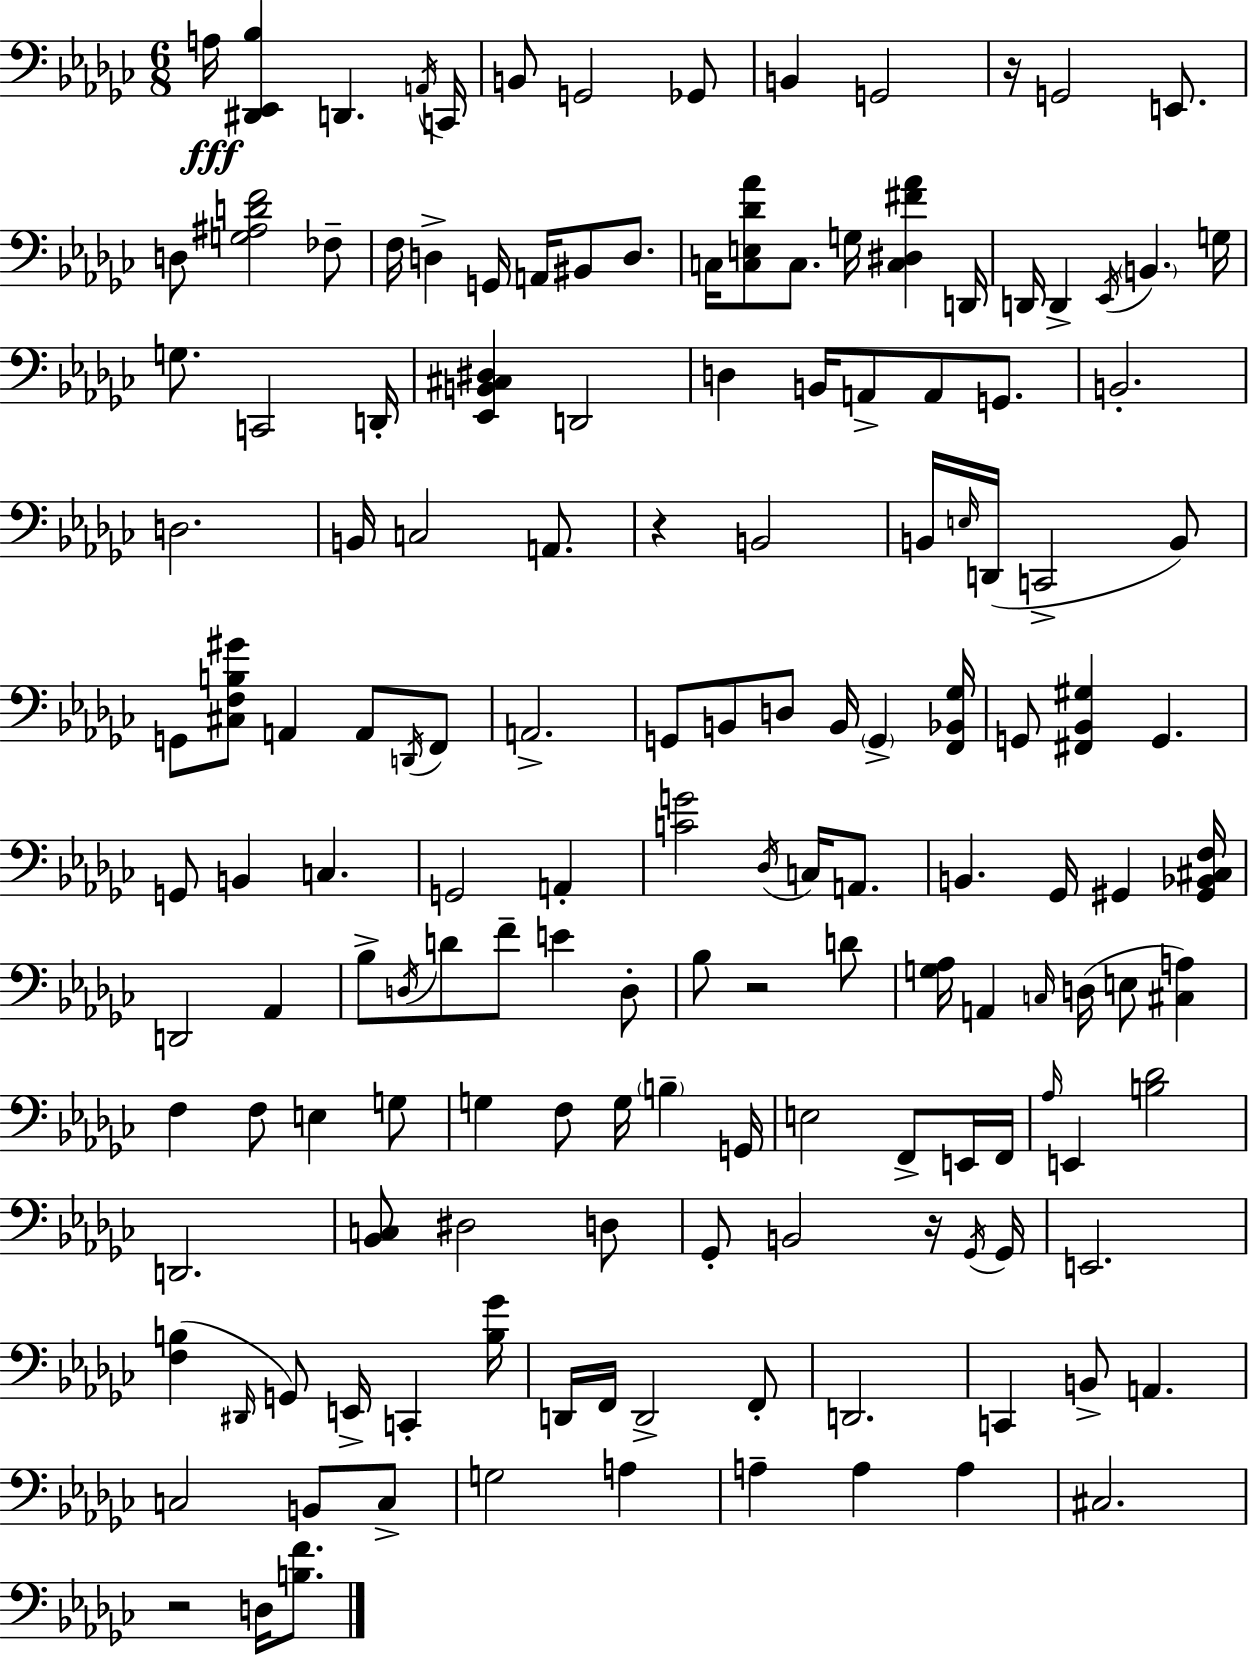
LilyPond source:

{
  \clef bass
  \numericTimeSignature
  \time 6/8
  \key ees \minor
  a16\fff <dis, ees, bes>4 d,4. \acciaccatura { a,16 } c,16 | b,8 g,2 ges,8 | b,4 g,2 | r16 g,2 e,8. | \break d8 <g ais d' f'>2 fes8-- | f16 d4-> g,16 a,16 bis,8 d8. | c16 <c e des' aes'>8 c8. g16 <c dis fis' aes'>4 d,16 | d,16 d,4-> \acciaccatura { ees,16 } \parenthesize b,4. g16 | \break g8. c,2 d,16-. | <ees, b, cis dis>4 d,2 | d4 b,16 a,8-> a,8 g,8. | b,2.-. | \break d2. | b,16 c2 a,8. | r4 b,2 | b,16 \grace { e16 } d,16( c,2-> b,8) | \break g,8 <cis f b gis'>8 a,4 a,8 \acciaccatura { d,16 } f,8 | a,2.-> | g,8 b,8 d8 b,16 \parenthesize g,4-> <f, bes, ges>16 | g,8 <fis, bes, gis>4 g,4. | \break g,8 b,4 c4. | g,2 a,4-. | <c' g'>2 \acciaccatura { des16 } c16 a,8. | b,4. ges,16 gis,4 <gis, bes, cis f>16 | \break d,2 aes,4 | bes8-> \acciaccatura { d16 } d'8 f'8-- e'4 d8-. | bes8 r2 d'8 | <g aes>16 a,4 \grace { c16 }( d16 e8 <cis a>4) | \break f4 f8 e4 g8 | g4 f8 g16 \parenthesize b4-- g,16 | e2 f,8-> e,16 f,16 | \grace { aes16 } e,4 <b des'>2 | \break d,2. | <bes, c>8 dis2 d8 | ges,8-. b,2 r16 \acciaccatura { ges,16 } ges,16 | e,2. | \break <f b>4( \grace { dis,16 } g,8) e,16-> c,4-. <b ges'>16 | d,16 f,16 d,2-> f,8-. | d,2. | c,4 b,8-> a,4. | \break c2 b,8 c8-> | g2 a4 | a4-- a4 a4 | cis2. | \break r2 d16 <b f'>8. | \bar "|."
}